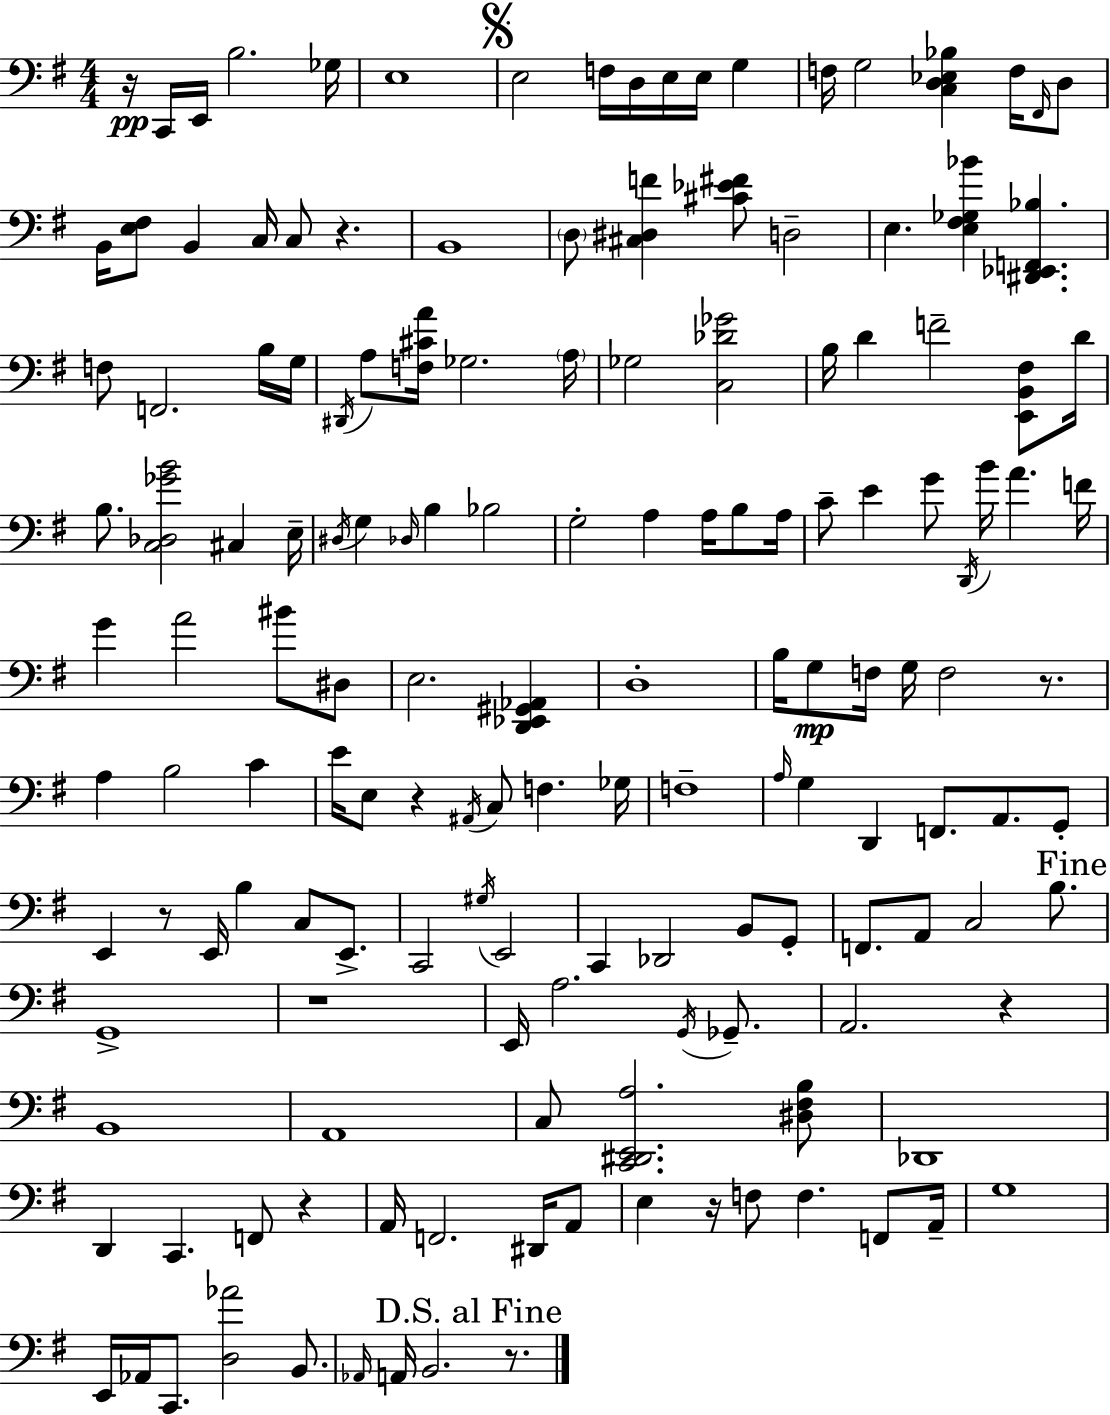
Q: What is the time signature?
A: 4/4